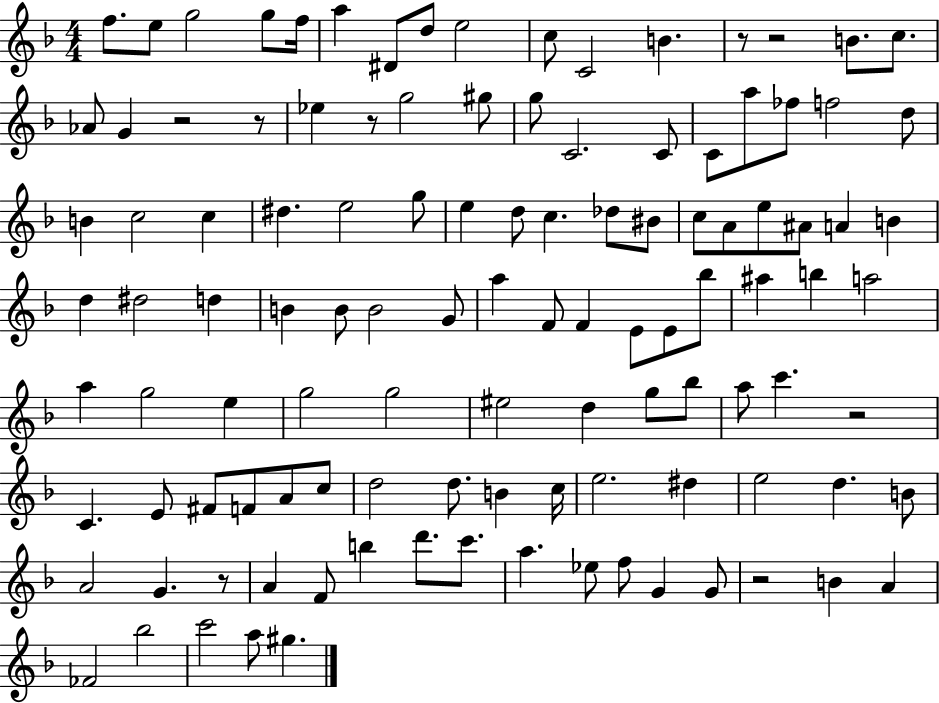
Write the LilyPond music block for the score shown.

{
  \clef treble
  \numericTimeSignature
  \time 4/4
  \key f \major
  f''8. e''8 g''2 g''8 f''16 | a''4 dis'8 d''8 e''2 | c''8 c'2 b'4. | r8 r2 b'8. c''8. | \break aes'8 g'4 r2 r8 | ees''4 r8 g''2 gis''8 | g''8 c'2. c'8 | c'8 a''8 fes''8 f''2 d''8 | \break b'4 c''2 c''4 | dis''4. e''2 g''8 | e''4 d''8 c''4. des''8 bis'8 | c''8 a'8 e''8 ais'8 a'4 b'4 | \break d''4 dis''2 d''4 | b'4 b'8 b'2 g'8 | a''4 f'8 f'4 e'8 e'8 bes''8 | ais''4 b''4 a''2 | \break a''4 g''2 e''4 | g''2 g''2 | eis''2 d''4 g''8 bes''8 | a''8 c'''4. r2 | \break c'4. e'8 fis'8 f'8 a'8 c''8 | d''2 d''8. b'4 c''16 | e''2. dis''4 | e''2 d''4. b'8 | \break a'2 g'4. r8 | a'4 f'8 b''4 d'''8. c'''8. | a''4. ees''8 f''8 g'4 g'8 | r2 b'4 a'4 | \break fes'2 bes''2 | c'''2 a''8 gis''4. | \bar "|."
}